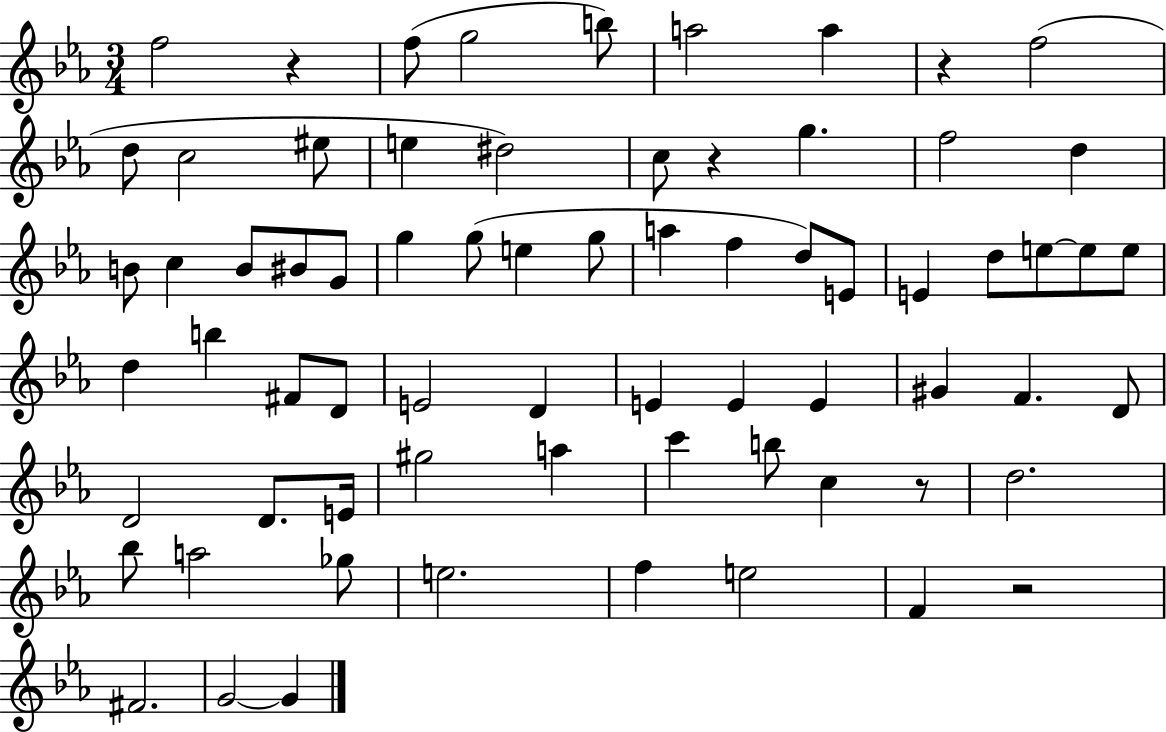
F5/h R/q F5/e G5/h B5/e A5/h A5/q R/q F5/h D5/e C5/h E#5/e E5/q D#5/h C5/e R/q G5/q. F5/h D5/q B4/e C5/q B4/e B#4/e G4/e G5/q G5/e E5/q G5/e A5/q F5/q D5/e E4/e E4/q D5/e E5/e E5/e E5/e D5/q B5/q F#4/e D4/e E4/h D4/q E4/q E4/q E4/q G#4/q F4/q. D4/e D4/h D4/e. E4/s G#5/h A5/q C6/q B5/e C5/q R/e D5/h. Bb5/e A5/h Gb5/e E5/h. F5/q E5/h F4/q R/h F#4/h. G4/h G4/q